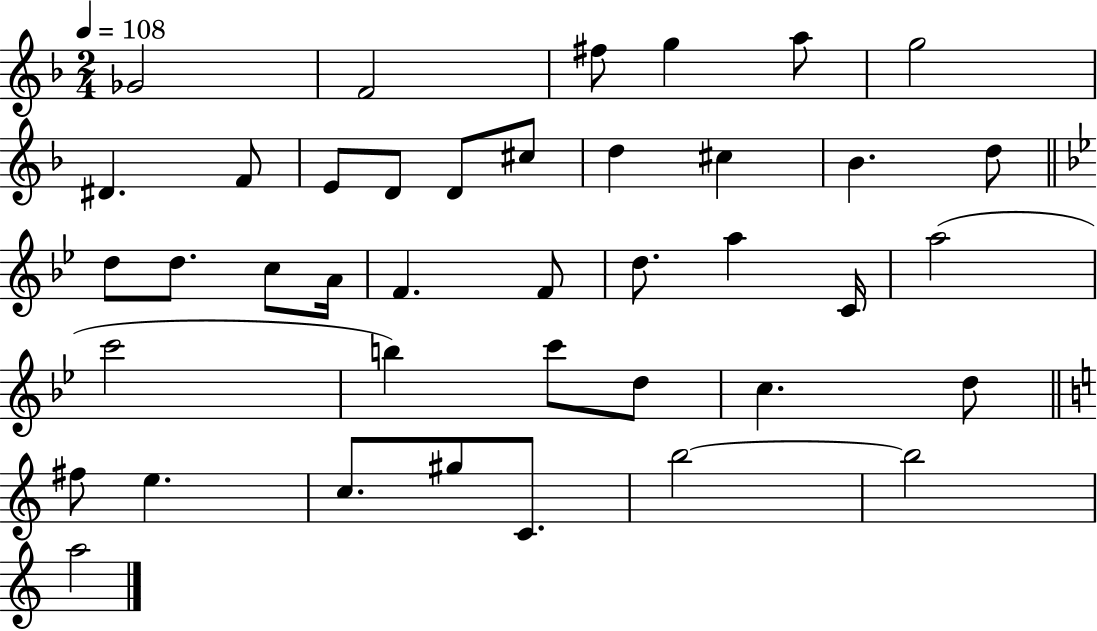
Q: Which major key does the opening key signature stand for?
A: F major